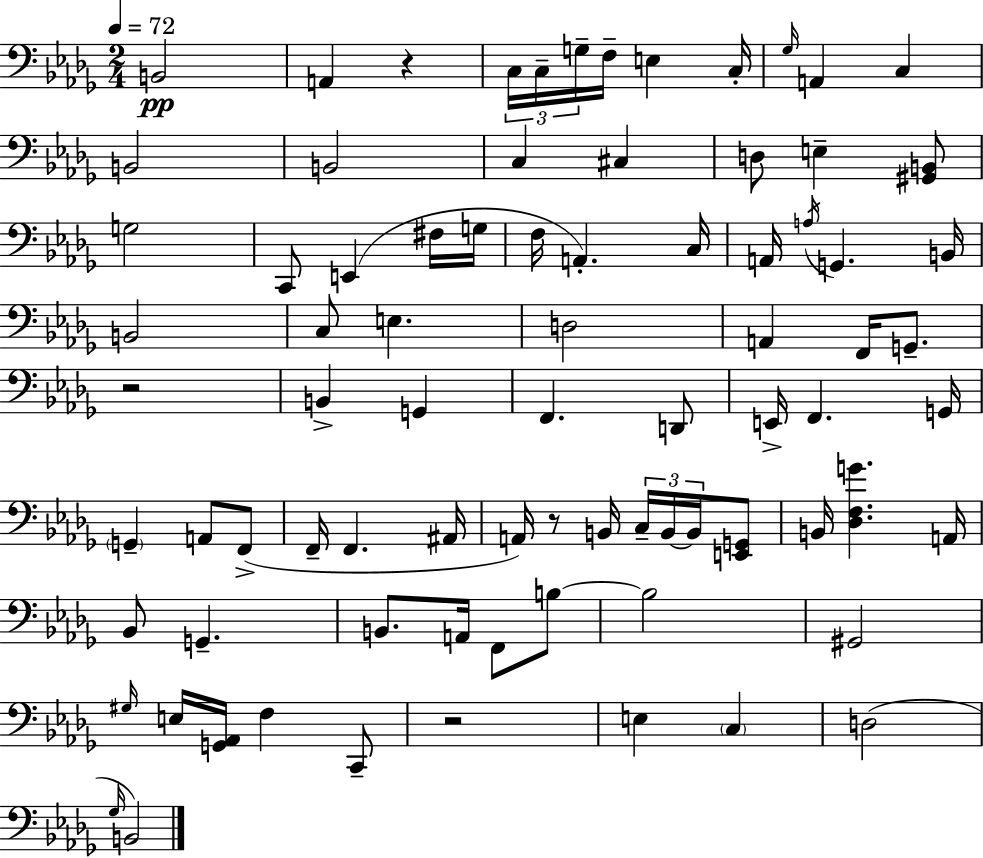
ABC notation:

X:1
T:
M:2/4
L:1/8
Q:1/4=72
K:Bbm clef=bass
!pp!=B,,4 | =A,,2 z2 | (3C,/2 !tenuto!C,/2 !tenuto!=G,/2 !tenuto!F,/2 =E,2 .C,/2 | {G,/2} =A,,2 C,2 |
=B,,4 | =B,,4 | C,2 ^C,2 | =D, !tenuto!=E,2 [^G,,=B,,] |
=G,4 | C,, (=E,,2 ^F,/2 =G,/2 | F,/2 .=A,,3) C,/2 | =A,,/2 {/=A,/2} =G,,3 =B,,/2 |
=B,,4 | C, =E,3 | =D,4 | =A,,2 F,,/2 !tenuto!=G,,3/2 |
z4 | !accent!=B,,2 =G,,2 | F,,3 =D,, | !accent!=E,,/2 F,,3 =G,,/2 |
!tenuto!=G,,2 =A,, (!accent!F,, | !tenuto!F,,/2 F,,3 ^A,,/2 | =A,,/2) z =B,,/2 (3!tenuto!C,/2 =B,,/2- =B,,/2 [=E,,=G,,] | =B,,/2 [D,F,=G]3 =A,,/2 |
B,, !tenuto!=G,,3 | =B,,3/2 =A,,/2 F,, =B,- | =B,4 | ^G,,4 |
{^G,/2} =E,/2 [=G,,A,,]/2 F,2 !tenuto!C,, | z4 | =E,2 C,2 | (=D,4 |
{G,/2} =B,,4) |]